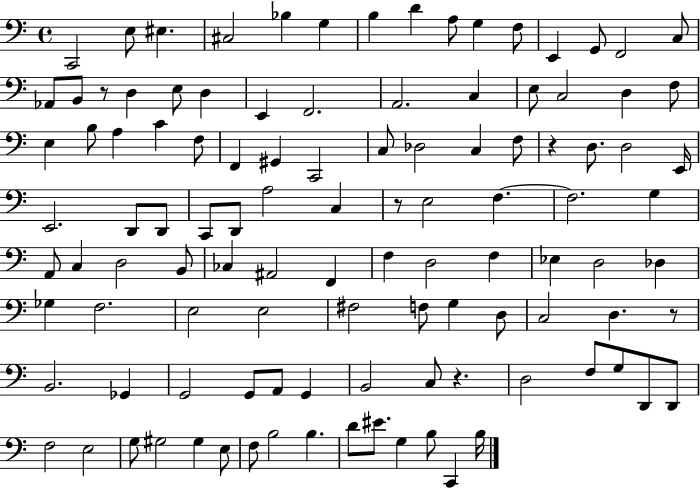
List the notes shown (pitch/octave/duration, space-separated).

C2/h E3/e E#3/q. C#3/h Bb3/q G3/q B3/q D4/q A3/e G3/q F3/e E2/q G2/e F2/h C3/e Ab2/e B2/e R/e D3/q E3/e D3/q E2/q F2/h. A2/h. C3/q E3/e C3/h D3/q F3/e E3/q B3/e A3/q C4/q F3/e F2/q G#2/q C2/h C3/e Db3/h C3/q F3/e R/q D3/e. D3/h E2/s E2/h. D2/e D2/e C2/e D2/e A3/h C3/q R/e E3/h F3/q. F3/h. G3/q A2/e C3/q D3/h B2/e Cb3/q A#2/h F2/q F3/q D3/h F3/q Eb3/q D3/h Db3/q Gb3/q F3/h. E3/h E3/h F#3/h F3/e G3/q D3/e C3/h D3/q. R/e B2/h. Gb2/q G2/h G2/e A2/e G2/q B2/h C3/e R/q. D3/h F3/e G3/e D2/e D2/e F3/h E3/h G3/e G#3/h G#3/q E3/e F3/e B3/h B3/q. D4/e E#4/e. G3/q B3/e C2/q B3/s